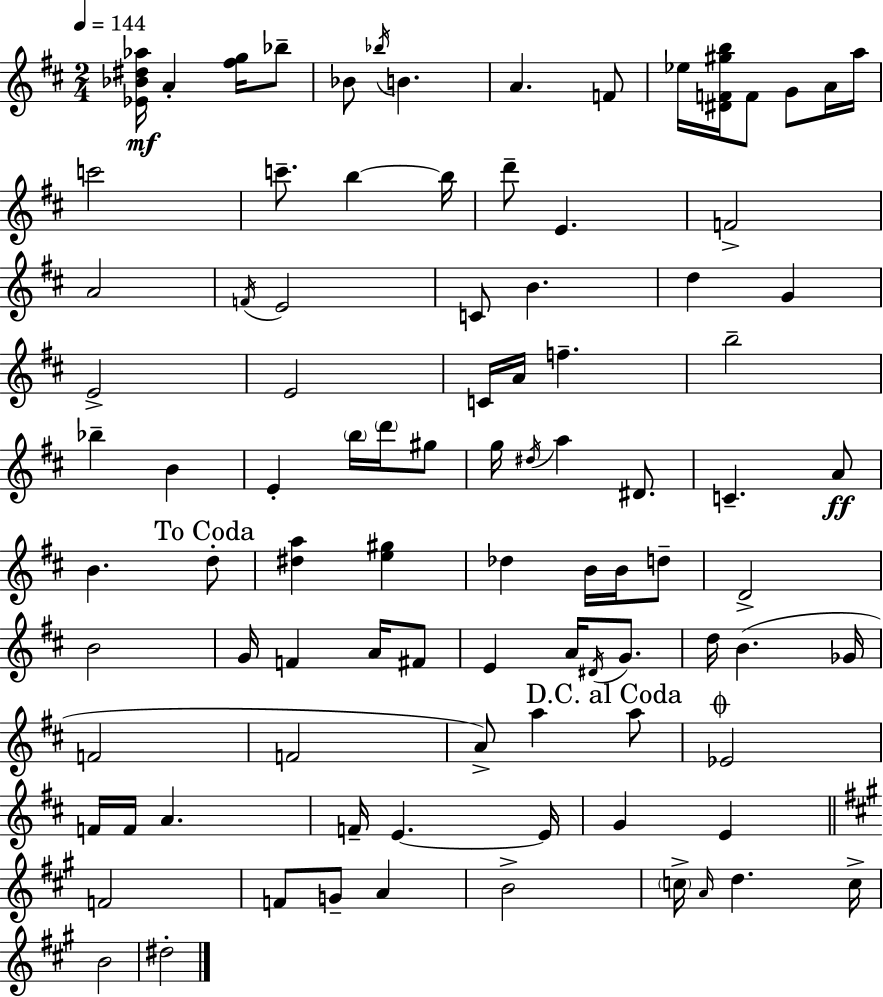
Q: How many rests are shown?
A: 0